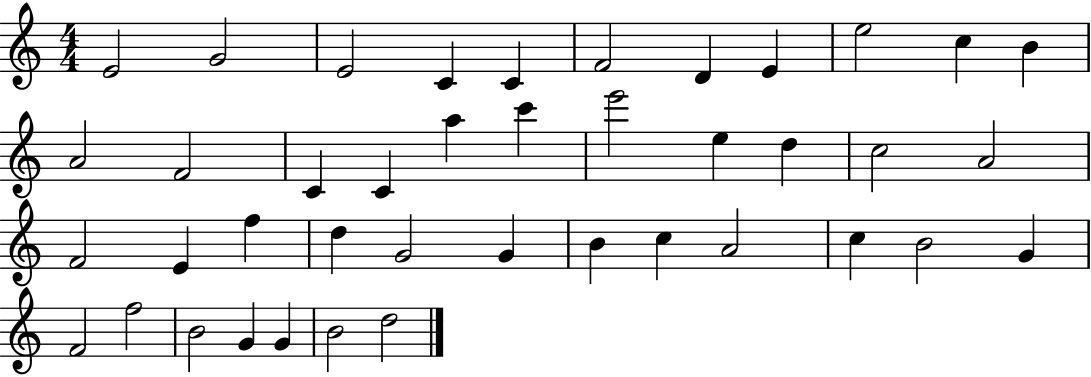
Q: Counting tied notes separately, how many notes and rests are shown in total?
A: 41